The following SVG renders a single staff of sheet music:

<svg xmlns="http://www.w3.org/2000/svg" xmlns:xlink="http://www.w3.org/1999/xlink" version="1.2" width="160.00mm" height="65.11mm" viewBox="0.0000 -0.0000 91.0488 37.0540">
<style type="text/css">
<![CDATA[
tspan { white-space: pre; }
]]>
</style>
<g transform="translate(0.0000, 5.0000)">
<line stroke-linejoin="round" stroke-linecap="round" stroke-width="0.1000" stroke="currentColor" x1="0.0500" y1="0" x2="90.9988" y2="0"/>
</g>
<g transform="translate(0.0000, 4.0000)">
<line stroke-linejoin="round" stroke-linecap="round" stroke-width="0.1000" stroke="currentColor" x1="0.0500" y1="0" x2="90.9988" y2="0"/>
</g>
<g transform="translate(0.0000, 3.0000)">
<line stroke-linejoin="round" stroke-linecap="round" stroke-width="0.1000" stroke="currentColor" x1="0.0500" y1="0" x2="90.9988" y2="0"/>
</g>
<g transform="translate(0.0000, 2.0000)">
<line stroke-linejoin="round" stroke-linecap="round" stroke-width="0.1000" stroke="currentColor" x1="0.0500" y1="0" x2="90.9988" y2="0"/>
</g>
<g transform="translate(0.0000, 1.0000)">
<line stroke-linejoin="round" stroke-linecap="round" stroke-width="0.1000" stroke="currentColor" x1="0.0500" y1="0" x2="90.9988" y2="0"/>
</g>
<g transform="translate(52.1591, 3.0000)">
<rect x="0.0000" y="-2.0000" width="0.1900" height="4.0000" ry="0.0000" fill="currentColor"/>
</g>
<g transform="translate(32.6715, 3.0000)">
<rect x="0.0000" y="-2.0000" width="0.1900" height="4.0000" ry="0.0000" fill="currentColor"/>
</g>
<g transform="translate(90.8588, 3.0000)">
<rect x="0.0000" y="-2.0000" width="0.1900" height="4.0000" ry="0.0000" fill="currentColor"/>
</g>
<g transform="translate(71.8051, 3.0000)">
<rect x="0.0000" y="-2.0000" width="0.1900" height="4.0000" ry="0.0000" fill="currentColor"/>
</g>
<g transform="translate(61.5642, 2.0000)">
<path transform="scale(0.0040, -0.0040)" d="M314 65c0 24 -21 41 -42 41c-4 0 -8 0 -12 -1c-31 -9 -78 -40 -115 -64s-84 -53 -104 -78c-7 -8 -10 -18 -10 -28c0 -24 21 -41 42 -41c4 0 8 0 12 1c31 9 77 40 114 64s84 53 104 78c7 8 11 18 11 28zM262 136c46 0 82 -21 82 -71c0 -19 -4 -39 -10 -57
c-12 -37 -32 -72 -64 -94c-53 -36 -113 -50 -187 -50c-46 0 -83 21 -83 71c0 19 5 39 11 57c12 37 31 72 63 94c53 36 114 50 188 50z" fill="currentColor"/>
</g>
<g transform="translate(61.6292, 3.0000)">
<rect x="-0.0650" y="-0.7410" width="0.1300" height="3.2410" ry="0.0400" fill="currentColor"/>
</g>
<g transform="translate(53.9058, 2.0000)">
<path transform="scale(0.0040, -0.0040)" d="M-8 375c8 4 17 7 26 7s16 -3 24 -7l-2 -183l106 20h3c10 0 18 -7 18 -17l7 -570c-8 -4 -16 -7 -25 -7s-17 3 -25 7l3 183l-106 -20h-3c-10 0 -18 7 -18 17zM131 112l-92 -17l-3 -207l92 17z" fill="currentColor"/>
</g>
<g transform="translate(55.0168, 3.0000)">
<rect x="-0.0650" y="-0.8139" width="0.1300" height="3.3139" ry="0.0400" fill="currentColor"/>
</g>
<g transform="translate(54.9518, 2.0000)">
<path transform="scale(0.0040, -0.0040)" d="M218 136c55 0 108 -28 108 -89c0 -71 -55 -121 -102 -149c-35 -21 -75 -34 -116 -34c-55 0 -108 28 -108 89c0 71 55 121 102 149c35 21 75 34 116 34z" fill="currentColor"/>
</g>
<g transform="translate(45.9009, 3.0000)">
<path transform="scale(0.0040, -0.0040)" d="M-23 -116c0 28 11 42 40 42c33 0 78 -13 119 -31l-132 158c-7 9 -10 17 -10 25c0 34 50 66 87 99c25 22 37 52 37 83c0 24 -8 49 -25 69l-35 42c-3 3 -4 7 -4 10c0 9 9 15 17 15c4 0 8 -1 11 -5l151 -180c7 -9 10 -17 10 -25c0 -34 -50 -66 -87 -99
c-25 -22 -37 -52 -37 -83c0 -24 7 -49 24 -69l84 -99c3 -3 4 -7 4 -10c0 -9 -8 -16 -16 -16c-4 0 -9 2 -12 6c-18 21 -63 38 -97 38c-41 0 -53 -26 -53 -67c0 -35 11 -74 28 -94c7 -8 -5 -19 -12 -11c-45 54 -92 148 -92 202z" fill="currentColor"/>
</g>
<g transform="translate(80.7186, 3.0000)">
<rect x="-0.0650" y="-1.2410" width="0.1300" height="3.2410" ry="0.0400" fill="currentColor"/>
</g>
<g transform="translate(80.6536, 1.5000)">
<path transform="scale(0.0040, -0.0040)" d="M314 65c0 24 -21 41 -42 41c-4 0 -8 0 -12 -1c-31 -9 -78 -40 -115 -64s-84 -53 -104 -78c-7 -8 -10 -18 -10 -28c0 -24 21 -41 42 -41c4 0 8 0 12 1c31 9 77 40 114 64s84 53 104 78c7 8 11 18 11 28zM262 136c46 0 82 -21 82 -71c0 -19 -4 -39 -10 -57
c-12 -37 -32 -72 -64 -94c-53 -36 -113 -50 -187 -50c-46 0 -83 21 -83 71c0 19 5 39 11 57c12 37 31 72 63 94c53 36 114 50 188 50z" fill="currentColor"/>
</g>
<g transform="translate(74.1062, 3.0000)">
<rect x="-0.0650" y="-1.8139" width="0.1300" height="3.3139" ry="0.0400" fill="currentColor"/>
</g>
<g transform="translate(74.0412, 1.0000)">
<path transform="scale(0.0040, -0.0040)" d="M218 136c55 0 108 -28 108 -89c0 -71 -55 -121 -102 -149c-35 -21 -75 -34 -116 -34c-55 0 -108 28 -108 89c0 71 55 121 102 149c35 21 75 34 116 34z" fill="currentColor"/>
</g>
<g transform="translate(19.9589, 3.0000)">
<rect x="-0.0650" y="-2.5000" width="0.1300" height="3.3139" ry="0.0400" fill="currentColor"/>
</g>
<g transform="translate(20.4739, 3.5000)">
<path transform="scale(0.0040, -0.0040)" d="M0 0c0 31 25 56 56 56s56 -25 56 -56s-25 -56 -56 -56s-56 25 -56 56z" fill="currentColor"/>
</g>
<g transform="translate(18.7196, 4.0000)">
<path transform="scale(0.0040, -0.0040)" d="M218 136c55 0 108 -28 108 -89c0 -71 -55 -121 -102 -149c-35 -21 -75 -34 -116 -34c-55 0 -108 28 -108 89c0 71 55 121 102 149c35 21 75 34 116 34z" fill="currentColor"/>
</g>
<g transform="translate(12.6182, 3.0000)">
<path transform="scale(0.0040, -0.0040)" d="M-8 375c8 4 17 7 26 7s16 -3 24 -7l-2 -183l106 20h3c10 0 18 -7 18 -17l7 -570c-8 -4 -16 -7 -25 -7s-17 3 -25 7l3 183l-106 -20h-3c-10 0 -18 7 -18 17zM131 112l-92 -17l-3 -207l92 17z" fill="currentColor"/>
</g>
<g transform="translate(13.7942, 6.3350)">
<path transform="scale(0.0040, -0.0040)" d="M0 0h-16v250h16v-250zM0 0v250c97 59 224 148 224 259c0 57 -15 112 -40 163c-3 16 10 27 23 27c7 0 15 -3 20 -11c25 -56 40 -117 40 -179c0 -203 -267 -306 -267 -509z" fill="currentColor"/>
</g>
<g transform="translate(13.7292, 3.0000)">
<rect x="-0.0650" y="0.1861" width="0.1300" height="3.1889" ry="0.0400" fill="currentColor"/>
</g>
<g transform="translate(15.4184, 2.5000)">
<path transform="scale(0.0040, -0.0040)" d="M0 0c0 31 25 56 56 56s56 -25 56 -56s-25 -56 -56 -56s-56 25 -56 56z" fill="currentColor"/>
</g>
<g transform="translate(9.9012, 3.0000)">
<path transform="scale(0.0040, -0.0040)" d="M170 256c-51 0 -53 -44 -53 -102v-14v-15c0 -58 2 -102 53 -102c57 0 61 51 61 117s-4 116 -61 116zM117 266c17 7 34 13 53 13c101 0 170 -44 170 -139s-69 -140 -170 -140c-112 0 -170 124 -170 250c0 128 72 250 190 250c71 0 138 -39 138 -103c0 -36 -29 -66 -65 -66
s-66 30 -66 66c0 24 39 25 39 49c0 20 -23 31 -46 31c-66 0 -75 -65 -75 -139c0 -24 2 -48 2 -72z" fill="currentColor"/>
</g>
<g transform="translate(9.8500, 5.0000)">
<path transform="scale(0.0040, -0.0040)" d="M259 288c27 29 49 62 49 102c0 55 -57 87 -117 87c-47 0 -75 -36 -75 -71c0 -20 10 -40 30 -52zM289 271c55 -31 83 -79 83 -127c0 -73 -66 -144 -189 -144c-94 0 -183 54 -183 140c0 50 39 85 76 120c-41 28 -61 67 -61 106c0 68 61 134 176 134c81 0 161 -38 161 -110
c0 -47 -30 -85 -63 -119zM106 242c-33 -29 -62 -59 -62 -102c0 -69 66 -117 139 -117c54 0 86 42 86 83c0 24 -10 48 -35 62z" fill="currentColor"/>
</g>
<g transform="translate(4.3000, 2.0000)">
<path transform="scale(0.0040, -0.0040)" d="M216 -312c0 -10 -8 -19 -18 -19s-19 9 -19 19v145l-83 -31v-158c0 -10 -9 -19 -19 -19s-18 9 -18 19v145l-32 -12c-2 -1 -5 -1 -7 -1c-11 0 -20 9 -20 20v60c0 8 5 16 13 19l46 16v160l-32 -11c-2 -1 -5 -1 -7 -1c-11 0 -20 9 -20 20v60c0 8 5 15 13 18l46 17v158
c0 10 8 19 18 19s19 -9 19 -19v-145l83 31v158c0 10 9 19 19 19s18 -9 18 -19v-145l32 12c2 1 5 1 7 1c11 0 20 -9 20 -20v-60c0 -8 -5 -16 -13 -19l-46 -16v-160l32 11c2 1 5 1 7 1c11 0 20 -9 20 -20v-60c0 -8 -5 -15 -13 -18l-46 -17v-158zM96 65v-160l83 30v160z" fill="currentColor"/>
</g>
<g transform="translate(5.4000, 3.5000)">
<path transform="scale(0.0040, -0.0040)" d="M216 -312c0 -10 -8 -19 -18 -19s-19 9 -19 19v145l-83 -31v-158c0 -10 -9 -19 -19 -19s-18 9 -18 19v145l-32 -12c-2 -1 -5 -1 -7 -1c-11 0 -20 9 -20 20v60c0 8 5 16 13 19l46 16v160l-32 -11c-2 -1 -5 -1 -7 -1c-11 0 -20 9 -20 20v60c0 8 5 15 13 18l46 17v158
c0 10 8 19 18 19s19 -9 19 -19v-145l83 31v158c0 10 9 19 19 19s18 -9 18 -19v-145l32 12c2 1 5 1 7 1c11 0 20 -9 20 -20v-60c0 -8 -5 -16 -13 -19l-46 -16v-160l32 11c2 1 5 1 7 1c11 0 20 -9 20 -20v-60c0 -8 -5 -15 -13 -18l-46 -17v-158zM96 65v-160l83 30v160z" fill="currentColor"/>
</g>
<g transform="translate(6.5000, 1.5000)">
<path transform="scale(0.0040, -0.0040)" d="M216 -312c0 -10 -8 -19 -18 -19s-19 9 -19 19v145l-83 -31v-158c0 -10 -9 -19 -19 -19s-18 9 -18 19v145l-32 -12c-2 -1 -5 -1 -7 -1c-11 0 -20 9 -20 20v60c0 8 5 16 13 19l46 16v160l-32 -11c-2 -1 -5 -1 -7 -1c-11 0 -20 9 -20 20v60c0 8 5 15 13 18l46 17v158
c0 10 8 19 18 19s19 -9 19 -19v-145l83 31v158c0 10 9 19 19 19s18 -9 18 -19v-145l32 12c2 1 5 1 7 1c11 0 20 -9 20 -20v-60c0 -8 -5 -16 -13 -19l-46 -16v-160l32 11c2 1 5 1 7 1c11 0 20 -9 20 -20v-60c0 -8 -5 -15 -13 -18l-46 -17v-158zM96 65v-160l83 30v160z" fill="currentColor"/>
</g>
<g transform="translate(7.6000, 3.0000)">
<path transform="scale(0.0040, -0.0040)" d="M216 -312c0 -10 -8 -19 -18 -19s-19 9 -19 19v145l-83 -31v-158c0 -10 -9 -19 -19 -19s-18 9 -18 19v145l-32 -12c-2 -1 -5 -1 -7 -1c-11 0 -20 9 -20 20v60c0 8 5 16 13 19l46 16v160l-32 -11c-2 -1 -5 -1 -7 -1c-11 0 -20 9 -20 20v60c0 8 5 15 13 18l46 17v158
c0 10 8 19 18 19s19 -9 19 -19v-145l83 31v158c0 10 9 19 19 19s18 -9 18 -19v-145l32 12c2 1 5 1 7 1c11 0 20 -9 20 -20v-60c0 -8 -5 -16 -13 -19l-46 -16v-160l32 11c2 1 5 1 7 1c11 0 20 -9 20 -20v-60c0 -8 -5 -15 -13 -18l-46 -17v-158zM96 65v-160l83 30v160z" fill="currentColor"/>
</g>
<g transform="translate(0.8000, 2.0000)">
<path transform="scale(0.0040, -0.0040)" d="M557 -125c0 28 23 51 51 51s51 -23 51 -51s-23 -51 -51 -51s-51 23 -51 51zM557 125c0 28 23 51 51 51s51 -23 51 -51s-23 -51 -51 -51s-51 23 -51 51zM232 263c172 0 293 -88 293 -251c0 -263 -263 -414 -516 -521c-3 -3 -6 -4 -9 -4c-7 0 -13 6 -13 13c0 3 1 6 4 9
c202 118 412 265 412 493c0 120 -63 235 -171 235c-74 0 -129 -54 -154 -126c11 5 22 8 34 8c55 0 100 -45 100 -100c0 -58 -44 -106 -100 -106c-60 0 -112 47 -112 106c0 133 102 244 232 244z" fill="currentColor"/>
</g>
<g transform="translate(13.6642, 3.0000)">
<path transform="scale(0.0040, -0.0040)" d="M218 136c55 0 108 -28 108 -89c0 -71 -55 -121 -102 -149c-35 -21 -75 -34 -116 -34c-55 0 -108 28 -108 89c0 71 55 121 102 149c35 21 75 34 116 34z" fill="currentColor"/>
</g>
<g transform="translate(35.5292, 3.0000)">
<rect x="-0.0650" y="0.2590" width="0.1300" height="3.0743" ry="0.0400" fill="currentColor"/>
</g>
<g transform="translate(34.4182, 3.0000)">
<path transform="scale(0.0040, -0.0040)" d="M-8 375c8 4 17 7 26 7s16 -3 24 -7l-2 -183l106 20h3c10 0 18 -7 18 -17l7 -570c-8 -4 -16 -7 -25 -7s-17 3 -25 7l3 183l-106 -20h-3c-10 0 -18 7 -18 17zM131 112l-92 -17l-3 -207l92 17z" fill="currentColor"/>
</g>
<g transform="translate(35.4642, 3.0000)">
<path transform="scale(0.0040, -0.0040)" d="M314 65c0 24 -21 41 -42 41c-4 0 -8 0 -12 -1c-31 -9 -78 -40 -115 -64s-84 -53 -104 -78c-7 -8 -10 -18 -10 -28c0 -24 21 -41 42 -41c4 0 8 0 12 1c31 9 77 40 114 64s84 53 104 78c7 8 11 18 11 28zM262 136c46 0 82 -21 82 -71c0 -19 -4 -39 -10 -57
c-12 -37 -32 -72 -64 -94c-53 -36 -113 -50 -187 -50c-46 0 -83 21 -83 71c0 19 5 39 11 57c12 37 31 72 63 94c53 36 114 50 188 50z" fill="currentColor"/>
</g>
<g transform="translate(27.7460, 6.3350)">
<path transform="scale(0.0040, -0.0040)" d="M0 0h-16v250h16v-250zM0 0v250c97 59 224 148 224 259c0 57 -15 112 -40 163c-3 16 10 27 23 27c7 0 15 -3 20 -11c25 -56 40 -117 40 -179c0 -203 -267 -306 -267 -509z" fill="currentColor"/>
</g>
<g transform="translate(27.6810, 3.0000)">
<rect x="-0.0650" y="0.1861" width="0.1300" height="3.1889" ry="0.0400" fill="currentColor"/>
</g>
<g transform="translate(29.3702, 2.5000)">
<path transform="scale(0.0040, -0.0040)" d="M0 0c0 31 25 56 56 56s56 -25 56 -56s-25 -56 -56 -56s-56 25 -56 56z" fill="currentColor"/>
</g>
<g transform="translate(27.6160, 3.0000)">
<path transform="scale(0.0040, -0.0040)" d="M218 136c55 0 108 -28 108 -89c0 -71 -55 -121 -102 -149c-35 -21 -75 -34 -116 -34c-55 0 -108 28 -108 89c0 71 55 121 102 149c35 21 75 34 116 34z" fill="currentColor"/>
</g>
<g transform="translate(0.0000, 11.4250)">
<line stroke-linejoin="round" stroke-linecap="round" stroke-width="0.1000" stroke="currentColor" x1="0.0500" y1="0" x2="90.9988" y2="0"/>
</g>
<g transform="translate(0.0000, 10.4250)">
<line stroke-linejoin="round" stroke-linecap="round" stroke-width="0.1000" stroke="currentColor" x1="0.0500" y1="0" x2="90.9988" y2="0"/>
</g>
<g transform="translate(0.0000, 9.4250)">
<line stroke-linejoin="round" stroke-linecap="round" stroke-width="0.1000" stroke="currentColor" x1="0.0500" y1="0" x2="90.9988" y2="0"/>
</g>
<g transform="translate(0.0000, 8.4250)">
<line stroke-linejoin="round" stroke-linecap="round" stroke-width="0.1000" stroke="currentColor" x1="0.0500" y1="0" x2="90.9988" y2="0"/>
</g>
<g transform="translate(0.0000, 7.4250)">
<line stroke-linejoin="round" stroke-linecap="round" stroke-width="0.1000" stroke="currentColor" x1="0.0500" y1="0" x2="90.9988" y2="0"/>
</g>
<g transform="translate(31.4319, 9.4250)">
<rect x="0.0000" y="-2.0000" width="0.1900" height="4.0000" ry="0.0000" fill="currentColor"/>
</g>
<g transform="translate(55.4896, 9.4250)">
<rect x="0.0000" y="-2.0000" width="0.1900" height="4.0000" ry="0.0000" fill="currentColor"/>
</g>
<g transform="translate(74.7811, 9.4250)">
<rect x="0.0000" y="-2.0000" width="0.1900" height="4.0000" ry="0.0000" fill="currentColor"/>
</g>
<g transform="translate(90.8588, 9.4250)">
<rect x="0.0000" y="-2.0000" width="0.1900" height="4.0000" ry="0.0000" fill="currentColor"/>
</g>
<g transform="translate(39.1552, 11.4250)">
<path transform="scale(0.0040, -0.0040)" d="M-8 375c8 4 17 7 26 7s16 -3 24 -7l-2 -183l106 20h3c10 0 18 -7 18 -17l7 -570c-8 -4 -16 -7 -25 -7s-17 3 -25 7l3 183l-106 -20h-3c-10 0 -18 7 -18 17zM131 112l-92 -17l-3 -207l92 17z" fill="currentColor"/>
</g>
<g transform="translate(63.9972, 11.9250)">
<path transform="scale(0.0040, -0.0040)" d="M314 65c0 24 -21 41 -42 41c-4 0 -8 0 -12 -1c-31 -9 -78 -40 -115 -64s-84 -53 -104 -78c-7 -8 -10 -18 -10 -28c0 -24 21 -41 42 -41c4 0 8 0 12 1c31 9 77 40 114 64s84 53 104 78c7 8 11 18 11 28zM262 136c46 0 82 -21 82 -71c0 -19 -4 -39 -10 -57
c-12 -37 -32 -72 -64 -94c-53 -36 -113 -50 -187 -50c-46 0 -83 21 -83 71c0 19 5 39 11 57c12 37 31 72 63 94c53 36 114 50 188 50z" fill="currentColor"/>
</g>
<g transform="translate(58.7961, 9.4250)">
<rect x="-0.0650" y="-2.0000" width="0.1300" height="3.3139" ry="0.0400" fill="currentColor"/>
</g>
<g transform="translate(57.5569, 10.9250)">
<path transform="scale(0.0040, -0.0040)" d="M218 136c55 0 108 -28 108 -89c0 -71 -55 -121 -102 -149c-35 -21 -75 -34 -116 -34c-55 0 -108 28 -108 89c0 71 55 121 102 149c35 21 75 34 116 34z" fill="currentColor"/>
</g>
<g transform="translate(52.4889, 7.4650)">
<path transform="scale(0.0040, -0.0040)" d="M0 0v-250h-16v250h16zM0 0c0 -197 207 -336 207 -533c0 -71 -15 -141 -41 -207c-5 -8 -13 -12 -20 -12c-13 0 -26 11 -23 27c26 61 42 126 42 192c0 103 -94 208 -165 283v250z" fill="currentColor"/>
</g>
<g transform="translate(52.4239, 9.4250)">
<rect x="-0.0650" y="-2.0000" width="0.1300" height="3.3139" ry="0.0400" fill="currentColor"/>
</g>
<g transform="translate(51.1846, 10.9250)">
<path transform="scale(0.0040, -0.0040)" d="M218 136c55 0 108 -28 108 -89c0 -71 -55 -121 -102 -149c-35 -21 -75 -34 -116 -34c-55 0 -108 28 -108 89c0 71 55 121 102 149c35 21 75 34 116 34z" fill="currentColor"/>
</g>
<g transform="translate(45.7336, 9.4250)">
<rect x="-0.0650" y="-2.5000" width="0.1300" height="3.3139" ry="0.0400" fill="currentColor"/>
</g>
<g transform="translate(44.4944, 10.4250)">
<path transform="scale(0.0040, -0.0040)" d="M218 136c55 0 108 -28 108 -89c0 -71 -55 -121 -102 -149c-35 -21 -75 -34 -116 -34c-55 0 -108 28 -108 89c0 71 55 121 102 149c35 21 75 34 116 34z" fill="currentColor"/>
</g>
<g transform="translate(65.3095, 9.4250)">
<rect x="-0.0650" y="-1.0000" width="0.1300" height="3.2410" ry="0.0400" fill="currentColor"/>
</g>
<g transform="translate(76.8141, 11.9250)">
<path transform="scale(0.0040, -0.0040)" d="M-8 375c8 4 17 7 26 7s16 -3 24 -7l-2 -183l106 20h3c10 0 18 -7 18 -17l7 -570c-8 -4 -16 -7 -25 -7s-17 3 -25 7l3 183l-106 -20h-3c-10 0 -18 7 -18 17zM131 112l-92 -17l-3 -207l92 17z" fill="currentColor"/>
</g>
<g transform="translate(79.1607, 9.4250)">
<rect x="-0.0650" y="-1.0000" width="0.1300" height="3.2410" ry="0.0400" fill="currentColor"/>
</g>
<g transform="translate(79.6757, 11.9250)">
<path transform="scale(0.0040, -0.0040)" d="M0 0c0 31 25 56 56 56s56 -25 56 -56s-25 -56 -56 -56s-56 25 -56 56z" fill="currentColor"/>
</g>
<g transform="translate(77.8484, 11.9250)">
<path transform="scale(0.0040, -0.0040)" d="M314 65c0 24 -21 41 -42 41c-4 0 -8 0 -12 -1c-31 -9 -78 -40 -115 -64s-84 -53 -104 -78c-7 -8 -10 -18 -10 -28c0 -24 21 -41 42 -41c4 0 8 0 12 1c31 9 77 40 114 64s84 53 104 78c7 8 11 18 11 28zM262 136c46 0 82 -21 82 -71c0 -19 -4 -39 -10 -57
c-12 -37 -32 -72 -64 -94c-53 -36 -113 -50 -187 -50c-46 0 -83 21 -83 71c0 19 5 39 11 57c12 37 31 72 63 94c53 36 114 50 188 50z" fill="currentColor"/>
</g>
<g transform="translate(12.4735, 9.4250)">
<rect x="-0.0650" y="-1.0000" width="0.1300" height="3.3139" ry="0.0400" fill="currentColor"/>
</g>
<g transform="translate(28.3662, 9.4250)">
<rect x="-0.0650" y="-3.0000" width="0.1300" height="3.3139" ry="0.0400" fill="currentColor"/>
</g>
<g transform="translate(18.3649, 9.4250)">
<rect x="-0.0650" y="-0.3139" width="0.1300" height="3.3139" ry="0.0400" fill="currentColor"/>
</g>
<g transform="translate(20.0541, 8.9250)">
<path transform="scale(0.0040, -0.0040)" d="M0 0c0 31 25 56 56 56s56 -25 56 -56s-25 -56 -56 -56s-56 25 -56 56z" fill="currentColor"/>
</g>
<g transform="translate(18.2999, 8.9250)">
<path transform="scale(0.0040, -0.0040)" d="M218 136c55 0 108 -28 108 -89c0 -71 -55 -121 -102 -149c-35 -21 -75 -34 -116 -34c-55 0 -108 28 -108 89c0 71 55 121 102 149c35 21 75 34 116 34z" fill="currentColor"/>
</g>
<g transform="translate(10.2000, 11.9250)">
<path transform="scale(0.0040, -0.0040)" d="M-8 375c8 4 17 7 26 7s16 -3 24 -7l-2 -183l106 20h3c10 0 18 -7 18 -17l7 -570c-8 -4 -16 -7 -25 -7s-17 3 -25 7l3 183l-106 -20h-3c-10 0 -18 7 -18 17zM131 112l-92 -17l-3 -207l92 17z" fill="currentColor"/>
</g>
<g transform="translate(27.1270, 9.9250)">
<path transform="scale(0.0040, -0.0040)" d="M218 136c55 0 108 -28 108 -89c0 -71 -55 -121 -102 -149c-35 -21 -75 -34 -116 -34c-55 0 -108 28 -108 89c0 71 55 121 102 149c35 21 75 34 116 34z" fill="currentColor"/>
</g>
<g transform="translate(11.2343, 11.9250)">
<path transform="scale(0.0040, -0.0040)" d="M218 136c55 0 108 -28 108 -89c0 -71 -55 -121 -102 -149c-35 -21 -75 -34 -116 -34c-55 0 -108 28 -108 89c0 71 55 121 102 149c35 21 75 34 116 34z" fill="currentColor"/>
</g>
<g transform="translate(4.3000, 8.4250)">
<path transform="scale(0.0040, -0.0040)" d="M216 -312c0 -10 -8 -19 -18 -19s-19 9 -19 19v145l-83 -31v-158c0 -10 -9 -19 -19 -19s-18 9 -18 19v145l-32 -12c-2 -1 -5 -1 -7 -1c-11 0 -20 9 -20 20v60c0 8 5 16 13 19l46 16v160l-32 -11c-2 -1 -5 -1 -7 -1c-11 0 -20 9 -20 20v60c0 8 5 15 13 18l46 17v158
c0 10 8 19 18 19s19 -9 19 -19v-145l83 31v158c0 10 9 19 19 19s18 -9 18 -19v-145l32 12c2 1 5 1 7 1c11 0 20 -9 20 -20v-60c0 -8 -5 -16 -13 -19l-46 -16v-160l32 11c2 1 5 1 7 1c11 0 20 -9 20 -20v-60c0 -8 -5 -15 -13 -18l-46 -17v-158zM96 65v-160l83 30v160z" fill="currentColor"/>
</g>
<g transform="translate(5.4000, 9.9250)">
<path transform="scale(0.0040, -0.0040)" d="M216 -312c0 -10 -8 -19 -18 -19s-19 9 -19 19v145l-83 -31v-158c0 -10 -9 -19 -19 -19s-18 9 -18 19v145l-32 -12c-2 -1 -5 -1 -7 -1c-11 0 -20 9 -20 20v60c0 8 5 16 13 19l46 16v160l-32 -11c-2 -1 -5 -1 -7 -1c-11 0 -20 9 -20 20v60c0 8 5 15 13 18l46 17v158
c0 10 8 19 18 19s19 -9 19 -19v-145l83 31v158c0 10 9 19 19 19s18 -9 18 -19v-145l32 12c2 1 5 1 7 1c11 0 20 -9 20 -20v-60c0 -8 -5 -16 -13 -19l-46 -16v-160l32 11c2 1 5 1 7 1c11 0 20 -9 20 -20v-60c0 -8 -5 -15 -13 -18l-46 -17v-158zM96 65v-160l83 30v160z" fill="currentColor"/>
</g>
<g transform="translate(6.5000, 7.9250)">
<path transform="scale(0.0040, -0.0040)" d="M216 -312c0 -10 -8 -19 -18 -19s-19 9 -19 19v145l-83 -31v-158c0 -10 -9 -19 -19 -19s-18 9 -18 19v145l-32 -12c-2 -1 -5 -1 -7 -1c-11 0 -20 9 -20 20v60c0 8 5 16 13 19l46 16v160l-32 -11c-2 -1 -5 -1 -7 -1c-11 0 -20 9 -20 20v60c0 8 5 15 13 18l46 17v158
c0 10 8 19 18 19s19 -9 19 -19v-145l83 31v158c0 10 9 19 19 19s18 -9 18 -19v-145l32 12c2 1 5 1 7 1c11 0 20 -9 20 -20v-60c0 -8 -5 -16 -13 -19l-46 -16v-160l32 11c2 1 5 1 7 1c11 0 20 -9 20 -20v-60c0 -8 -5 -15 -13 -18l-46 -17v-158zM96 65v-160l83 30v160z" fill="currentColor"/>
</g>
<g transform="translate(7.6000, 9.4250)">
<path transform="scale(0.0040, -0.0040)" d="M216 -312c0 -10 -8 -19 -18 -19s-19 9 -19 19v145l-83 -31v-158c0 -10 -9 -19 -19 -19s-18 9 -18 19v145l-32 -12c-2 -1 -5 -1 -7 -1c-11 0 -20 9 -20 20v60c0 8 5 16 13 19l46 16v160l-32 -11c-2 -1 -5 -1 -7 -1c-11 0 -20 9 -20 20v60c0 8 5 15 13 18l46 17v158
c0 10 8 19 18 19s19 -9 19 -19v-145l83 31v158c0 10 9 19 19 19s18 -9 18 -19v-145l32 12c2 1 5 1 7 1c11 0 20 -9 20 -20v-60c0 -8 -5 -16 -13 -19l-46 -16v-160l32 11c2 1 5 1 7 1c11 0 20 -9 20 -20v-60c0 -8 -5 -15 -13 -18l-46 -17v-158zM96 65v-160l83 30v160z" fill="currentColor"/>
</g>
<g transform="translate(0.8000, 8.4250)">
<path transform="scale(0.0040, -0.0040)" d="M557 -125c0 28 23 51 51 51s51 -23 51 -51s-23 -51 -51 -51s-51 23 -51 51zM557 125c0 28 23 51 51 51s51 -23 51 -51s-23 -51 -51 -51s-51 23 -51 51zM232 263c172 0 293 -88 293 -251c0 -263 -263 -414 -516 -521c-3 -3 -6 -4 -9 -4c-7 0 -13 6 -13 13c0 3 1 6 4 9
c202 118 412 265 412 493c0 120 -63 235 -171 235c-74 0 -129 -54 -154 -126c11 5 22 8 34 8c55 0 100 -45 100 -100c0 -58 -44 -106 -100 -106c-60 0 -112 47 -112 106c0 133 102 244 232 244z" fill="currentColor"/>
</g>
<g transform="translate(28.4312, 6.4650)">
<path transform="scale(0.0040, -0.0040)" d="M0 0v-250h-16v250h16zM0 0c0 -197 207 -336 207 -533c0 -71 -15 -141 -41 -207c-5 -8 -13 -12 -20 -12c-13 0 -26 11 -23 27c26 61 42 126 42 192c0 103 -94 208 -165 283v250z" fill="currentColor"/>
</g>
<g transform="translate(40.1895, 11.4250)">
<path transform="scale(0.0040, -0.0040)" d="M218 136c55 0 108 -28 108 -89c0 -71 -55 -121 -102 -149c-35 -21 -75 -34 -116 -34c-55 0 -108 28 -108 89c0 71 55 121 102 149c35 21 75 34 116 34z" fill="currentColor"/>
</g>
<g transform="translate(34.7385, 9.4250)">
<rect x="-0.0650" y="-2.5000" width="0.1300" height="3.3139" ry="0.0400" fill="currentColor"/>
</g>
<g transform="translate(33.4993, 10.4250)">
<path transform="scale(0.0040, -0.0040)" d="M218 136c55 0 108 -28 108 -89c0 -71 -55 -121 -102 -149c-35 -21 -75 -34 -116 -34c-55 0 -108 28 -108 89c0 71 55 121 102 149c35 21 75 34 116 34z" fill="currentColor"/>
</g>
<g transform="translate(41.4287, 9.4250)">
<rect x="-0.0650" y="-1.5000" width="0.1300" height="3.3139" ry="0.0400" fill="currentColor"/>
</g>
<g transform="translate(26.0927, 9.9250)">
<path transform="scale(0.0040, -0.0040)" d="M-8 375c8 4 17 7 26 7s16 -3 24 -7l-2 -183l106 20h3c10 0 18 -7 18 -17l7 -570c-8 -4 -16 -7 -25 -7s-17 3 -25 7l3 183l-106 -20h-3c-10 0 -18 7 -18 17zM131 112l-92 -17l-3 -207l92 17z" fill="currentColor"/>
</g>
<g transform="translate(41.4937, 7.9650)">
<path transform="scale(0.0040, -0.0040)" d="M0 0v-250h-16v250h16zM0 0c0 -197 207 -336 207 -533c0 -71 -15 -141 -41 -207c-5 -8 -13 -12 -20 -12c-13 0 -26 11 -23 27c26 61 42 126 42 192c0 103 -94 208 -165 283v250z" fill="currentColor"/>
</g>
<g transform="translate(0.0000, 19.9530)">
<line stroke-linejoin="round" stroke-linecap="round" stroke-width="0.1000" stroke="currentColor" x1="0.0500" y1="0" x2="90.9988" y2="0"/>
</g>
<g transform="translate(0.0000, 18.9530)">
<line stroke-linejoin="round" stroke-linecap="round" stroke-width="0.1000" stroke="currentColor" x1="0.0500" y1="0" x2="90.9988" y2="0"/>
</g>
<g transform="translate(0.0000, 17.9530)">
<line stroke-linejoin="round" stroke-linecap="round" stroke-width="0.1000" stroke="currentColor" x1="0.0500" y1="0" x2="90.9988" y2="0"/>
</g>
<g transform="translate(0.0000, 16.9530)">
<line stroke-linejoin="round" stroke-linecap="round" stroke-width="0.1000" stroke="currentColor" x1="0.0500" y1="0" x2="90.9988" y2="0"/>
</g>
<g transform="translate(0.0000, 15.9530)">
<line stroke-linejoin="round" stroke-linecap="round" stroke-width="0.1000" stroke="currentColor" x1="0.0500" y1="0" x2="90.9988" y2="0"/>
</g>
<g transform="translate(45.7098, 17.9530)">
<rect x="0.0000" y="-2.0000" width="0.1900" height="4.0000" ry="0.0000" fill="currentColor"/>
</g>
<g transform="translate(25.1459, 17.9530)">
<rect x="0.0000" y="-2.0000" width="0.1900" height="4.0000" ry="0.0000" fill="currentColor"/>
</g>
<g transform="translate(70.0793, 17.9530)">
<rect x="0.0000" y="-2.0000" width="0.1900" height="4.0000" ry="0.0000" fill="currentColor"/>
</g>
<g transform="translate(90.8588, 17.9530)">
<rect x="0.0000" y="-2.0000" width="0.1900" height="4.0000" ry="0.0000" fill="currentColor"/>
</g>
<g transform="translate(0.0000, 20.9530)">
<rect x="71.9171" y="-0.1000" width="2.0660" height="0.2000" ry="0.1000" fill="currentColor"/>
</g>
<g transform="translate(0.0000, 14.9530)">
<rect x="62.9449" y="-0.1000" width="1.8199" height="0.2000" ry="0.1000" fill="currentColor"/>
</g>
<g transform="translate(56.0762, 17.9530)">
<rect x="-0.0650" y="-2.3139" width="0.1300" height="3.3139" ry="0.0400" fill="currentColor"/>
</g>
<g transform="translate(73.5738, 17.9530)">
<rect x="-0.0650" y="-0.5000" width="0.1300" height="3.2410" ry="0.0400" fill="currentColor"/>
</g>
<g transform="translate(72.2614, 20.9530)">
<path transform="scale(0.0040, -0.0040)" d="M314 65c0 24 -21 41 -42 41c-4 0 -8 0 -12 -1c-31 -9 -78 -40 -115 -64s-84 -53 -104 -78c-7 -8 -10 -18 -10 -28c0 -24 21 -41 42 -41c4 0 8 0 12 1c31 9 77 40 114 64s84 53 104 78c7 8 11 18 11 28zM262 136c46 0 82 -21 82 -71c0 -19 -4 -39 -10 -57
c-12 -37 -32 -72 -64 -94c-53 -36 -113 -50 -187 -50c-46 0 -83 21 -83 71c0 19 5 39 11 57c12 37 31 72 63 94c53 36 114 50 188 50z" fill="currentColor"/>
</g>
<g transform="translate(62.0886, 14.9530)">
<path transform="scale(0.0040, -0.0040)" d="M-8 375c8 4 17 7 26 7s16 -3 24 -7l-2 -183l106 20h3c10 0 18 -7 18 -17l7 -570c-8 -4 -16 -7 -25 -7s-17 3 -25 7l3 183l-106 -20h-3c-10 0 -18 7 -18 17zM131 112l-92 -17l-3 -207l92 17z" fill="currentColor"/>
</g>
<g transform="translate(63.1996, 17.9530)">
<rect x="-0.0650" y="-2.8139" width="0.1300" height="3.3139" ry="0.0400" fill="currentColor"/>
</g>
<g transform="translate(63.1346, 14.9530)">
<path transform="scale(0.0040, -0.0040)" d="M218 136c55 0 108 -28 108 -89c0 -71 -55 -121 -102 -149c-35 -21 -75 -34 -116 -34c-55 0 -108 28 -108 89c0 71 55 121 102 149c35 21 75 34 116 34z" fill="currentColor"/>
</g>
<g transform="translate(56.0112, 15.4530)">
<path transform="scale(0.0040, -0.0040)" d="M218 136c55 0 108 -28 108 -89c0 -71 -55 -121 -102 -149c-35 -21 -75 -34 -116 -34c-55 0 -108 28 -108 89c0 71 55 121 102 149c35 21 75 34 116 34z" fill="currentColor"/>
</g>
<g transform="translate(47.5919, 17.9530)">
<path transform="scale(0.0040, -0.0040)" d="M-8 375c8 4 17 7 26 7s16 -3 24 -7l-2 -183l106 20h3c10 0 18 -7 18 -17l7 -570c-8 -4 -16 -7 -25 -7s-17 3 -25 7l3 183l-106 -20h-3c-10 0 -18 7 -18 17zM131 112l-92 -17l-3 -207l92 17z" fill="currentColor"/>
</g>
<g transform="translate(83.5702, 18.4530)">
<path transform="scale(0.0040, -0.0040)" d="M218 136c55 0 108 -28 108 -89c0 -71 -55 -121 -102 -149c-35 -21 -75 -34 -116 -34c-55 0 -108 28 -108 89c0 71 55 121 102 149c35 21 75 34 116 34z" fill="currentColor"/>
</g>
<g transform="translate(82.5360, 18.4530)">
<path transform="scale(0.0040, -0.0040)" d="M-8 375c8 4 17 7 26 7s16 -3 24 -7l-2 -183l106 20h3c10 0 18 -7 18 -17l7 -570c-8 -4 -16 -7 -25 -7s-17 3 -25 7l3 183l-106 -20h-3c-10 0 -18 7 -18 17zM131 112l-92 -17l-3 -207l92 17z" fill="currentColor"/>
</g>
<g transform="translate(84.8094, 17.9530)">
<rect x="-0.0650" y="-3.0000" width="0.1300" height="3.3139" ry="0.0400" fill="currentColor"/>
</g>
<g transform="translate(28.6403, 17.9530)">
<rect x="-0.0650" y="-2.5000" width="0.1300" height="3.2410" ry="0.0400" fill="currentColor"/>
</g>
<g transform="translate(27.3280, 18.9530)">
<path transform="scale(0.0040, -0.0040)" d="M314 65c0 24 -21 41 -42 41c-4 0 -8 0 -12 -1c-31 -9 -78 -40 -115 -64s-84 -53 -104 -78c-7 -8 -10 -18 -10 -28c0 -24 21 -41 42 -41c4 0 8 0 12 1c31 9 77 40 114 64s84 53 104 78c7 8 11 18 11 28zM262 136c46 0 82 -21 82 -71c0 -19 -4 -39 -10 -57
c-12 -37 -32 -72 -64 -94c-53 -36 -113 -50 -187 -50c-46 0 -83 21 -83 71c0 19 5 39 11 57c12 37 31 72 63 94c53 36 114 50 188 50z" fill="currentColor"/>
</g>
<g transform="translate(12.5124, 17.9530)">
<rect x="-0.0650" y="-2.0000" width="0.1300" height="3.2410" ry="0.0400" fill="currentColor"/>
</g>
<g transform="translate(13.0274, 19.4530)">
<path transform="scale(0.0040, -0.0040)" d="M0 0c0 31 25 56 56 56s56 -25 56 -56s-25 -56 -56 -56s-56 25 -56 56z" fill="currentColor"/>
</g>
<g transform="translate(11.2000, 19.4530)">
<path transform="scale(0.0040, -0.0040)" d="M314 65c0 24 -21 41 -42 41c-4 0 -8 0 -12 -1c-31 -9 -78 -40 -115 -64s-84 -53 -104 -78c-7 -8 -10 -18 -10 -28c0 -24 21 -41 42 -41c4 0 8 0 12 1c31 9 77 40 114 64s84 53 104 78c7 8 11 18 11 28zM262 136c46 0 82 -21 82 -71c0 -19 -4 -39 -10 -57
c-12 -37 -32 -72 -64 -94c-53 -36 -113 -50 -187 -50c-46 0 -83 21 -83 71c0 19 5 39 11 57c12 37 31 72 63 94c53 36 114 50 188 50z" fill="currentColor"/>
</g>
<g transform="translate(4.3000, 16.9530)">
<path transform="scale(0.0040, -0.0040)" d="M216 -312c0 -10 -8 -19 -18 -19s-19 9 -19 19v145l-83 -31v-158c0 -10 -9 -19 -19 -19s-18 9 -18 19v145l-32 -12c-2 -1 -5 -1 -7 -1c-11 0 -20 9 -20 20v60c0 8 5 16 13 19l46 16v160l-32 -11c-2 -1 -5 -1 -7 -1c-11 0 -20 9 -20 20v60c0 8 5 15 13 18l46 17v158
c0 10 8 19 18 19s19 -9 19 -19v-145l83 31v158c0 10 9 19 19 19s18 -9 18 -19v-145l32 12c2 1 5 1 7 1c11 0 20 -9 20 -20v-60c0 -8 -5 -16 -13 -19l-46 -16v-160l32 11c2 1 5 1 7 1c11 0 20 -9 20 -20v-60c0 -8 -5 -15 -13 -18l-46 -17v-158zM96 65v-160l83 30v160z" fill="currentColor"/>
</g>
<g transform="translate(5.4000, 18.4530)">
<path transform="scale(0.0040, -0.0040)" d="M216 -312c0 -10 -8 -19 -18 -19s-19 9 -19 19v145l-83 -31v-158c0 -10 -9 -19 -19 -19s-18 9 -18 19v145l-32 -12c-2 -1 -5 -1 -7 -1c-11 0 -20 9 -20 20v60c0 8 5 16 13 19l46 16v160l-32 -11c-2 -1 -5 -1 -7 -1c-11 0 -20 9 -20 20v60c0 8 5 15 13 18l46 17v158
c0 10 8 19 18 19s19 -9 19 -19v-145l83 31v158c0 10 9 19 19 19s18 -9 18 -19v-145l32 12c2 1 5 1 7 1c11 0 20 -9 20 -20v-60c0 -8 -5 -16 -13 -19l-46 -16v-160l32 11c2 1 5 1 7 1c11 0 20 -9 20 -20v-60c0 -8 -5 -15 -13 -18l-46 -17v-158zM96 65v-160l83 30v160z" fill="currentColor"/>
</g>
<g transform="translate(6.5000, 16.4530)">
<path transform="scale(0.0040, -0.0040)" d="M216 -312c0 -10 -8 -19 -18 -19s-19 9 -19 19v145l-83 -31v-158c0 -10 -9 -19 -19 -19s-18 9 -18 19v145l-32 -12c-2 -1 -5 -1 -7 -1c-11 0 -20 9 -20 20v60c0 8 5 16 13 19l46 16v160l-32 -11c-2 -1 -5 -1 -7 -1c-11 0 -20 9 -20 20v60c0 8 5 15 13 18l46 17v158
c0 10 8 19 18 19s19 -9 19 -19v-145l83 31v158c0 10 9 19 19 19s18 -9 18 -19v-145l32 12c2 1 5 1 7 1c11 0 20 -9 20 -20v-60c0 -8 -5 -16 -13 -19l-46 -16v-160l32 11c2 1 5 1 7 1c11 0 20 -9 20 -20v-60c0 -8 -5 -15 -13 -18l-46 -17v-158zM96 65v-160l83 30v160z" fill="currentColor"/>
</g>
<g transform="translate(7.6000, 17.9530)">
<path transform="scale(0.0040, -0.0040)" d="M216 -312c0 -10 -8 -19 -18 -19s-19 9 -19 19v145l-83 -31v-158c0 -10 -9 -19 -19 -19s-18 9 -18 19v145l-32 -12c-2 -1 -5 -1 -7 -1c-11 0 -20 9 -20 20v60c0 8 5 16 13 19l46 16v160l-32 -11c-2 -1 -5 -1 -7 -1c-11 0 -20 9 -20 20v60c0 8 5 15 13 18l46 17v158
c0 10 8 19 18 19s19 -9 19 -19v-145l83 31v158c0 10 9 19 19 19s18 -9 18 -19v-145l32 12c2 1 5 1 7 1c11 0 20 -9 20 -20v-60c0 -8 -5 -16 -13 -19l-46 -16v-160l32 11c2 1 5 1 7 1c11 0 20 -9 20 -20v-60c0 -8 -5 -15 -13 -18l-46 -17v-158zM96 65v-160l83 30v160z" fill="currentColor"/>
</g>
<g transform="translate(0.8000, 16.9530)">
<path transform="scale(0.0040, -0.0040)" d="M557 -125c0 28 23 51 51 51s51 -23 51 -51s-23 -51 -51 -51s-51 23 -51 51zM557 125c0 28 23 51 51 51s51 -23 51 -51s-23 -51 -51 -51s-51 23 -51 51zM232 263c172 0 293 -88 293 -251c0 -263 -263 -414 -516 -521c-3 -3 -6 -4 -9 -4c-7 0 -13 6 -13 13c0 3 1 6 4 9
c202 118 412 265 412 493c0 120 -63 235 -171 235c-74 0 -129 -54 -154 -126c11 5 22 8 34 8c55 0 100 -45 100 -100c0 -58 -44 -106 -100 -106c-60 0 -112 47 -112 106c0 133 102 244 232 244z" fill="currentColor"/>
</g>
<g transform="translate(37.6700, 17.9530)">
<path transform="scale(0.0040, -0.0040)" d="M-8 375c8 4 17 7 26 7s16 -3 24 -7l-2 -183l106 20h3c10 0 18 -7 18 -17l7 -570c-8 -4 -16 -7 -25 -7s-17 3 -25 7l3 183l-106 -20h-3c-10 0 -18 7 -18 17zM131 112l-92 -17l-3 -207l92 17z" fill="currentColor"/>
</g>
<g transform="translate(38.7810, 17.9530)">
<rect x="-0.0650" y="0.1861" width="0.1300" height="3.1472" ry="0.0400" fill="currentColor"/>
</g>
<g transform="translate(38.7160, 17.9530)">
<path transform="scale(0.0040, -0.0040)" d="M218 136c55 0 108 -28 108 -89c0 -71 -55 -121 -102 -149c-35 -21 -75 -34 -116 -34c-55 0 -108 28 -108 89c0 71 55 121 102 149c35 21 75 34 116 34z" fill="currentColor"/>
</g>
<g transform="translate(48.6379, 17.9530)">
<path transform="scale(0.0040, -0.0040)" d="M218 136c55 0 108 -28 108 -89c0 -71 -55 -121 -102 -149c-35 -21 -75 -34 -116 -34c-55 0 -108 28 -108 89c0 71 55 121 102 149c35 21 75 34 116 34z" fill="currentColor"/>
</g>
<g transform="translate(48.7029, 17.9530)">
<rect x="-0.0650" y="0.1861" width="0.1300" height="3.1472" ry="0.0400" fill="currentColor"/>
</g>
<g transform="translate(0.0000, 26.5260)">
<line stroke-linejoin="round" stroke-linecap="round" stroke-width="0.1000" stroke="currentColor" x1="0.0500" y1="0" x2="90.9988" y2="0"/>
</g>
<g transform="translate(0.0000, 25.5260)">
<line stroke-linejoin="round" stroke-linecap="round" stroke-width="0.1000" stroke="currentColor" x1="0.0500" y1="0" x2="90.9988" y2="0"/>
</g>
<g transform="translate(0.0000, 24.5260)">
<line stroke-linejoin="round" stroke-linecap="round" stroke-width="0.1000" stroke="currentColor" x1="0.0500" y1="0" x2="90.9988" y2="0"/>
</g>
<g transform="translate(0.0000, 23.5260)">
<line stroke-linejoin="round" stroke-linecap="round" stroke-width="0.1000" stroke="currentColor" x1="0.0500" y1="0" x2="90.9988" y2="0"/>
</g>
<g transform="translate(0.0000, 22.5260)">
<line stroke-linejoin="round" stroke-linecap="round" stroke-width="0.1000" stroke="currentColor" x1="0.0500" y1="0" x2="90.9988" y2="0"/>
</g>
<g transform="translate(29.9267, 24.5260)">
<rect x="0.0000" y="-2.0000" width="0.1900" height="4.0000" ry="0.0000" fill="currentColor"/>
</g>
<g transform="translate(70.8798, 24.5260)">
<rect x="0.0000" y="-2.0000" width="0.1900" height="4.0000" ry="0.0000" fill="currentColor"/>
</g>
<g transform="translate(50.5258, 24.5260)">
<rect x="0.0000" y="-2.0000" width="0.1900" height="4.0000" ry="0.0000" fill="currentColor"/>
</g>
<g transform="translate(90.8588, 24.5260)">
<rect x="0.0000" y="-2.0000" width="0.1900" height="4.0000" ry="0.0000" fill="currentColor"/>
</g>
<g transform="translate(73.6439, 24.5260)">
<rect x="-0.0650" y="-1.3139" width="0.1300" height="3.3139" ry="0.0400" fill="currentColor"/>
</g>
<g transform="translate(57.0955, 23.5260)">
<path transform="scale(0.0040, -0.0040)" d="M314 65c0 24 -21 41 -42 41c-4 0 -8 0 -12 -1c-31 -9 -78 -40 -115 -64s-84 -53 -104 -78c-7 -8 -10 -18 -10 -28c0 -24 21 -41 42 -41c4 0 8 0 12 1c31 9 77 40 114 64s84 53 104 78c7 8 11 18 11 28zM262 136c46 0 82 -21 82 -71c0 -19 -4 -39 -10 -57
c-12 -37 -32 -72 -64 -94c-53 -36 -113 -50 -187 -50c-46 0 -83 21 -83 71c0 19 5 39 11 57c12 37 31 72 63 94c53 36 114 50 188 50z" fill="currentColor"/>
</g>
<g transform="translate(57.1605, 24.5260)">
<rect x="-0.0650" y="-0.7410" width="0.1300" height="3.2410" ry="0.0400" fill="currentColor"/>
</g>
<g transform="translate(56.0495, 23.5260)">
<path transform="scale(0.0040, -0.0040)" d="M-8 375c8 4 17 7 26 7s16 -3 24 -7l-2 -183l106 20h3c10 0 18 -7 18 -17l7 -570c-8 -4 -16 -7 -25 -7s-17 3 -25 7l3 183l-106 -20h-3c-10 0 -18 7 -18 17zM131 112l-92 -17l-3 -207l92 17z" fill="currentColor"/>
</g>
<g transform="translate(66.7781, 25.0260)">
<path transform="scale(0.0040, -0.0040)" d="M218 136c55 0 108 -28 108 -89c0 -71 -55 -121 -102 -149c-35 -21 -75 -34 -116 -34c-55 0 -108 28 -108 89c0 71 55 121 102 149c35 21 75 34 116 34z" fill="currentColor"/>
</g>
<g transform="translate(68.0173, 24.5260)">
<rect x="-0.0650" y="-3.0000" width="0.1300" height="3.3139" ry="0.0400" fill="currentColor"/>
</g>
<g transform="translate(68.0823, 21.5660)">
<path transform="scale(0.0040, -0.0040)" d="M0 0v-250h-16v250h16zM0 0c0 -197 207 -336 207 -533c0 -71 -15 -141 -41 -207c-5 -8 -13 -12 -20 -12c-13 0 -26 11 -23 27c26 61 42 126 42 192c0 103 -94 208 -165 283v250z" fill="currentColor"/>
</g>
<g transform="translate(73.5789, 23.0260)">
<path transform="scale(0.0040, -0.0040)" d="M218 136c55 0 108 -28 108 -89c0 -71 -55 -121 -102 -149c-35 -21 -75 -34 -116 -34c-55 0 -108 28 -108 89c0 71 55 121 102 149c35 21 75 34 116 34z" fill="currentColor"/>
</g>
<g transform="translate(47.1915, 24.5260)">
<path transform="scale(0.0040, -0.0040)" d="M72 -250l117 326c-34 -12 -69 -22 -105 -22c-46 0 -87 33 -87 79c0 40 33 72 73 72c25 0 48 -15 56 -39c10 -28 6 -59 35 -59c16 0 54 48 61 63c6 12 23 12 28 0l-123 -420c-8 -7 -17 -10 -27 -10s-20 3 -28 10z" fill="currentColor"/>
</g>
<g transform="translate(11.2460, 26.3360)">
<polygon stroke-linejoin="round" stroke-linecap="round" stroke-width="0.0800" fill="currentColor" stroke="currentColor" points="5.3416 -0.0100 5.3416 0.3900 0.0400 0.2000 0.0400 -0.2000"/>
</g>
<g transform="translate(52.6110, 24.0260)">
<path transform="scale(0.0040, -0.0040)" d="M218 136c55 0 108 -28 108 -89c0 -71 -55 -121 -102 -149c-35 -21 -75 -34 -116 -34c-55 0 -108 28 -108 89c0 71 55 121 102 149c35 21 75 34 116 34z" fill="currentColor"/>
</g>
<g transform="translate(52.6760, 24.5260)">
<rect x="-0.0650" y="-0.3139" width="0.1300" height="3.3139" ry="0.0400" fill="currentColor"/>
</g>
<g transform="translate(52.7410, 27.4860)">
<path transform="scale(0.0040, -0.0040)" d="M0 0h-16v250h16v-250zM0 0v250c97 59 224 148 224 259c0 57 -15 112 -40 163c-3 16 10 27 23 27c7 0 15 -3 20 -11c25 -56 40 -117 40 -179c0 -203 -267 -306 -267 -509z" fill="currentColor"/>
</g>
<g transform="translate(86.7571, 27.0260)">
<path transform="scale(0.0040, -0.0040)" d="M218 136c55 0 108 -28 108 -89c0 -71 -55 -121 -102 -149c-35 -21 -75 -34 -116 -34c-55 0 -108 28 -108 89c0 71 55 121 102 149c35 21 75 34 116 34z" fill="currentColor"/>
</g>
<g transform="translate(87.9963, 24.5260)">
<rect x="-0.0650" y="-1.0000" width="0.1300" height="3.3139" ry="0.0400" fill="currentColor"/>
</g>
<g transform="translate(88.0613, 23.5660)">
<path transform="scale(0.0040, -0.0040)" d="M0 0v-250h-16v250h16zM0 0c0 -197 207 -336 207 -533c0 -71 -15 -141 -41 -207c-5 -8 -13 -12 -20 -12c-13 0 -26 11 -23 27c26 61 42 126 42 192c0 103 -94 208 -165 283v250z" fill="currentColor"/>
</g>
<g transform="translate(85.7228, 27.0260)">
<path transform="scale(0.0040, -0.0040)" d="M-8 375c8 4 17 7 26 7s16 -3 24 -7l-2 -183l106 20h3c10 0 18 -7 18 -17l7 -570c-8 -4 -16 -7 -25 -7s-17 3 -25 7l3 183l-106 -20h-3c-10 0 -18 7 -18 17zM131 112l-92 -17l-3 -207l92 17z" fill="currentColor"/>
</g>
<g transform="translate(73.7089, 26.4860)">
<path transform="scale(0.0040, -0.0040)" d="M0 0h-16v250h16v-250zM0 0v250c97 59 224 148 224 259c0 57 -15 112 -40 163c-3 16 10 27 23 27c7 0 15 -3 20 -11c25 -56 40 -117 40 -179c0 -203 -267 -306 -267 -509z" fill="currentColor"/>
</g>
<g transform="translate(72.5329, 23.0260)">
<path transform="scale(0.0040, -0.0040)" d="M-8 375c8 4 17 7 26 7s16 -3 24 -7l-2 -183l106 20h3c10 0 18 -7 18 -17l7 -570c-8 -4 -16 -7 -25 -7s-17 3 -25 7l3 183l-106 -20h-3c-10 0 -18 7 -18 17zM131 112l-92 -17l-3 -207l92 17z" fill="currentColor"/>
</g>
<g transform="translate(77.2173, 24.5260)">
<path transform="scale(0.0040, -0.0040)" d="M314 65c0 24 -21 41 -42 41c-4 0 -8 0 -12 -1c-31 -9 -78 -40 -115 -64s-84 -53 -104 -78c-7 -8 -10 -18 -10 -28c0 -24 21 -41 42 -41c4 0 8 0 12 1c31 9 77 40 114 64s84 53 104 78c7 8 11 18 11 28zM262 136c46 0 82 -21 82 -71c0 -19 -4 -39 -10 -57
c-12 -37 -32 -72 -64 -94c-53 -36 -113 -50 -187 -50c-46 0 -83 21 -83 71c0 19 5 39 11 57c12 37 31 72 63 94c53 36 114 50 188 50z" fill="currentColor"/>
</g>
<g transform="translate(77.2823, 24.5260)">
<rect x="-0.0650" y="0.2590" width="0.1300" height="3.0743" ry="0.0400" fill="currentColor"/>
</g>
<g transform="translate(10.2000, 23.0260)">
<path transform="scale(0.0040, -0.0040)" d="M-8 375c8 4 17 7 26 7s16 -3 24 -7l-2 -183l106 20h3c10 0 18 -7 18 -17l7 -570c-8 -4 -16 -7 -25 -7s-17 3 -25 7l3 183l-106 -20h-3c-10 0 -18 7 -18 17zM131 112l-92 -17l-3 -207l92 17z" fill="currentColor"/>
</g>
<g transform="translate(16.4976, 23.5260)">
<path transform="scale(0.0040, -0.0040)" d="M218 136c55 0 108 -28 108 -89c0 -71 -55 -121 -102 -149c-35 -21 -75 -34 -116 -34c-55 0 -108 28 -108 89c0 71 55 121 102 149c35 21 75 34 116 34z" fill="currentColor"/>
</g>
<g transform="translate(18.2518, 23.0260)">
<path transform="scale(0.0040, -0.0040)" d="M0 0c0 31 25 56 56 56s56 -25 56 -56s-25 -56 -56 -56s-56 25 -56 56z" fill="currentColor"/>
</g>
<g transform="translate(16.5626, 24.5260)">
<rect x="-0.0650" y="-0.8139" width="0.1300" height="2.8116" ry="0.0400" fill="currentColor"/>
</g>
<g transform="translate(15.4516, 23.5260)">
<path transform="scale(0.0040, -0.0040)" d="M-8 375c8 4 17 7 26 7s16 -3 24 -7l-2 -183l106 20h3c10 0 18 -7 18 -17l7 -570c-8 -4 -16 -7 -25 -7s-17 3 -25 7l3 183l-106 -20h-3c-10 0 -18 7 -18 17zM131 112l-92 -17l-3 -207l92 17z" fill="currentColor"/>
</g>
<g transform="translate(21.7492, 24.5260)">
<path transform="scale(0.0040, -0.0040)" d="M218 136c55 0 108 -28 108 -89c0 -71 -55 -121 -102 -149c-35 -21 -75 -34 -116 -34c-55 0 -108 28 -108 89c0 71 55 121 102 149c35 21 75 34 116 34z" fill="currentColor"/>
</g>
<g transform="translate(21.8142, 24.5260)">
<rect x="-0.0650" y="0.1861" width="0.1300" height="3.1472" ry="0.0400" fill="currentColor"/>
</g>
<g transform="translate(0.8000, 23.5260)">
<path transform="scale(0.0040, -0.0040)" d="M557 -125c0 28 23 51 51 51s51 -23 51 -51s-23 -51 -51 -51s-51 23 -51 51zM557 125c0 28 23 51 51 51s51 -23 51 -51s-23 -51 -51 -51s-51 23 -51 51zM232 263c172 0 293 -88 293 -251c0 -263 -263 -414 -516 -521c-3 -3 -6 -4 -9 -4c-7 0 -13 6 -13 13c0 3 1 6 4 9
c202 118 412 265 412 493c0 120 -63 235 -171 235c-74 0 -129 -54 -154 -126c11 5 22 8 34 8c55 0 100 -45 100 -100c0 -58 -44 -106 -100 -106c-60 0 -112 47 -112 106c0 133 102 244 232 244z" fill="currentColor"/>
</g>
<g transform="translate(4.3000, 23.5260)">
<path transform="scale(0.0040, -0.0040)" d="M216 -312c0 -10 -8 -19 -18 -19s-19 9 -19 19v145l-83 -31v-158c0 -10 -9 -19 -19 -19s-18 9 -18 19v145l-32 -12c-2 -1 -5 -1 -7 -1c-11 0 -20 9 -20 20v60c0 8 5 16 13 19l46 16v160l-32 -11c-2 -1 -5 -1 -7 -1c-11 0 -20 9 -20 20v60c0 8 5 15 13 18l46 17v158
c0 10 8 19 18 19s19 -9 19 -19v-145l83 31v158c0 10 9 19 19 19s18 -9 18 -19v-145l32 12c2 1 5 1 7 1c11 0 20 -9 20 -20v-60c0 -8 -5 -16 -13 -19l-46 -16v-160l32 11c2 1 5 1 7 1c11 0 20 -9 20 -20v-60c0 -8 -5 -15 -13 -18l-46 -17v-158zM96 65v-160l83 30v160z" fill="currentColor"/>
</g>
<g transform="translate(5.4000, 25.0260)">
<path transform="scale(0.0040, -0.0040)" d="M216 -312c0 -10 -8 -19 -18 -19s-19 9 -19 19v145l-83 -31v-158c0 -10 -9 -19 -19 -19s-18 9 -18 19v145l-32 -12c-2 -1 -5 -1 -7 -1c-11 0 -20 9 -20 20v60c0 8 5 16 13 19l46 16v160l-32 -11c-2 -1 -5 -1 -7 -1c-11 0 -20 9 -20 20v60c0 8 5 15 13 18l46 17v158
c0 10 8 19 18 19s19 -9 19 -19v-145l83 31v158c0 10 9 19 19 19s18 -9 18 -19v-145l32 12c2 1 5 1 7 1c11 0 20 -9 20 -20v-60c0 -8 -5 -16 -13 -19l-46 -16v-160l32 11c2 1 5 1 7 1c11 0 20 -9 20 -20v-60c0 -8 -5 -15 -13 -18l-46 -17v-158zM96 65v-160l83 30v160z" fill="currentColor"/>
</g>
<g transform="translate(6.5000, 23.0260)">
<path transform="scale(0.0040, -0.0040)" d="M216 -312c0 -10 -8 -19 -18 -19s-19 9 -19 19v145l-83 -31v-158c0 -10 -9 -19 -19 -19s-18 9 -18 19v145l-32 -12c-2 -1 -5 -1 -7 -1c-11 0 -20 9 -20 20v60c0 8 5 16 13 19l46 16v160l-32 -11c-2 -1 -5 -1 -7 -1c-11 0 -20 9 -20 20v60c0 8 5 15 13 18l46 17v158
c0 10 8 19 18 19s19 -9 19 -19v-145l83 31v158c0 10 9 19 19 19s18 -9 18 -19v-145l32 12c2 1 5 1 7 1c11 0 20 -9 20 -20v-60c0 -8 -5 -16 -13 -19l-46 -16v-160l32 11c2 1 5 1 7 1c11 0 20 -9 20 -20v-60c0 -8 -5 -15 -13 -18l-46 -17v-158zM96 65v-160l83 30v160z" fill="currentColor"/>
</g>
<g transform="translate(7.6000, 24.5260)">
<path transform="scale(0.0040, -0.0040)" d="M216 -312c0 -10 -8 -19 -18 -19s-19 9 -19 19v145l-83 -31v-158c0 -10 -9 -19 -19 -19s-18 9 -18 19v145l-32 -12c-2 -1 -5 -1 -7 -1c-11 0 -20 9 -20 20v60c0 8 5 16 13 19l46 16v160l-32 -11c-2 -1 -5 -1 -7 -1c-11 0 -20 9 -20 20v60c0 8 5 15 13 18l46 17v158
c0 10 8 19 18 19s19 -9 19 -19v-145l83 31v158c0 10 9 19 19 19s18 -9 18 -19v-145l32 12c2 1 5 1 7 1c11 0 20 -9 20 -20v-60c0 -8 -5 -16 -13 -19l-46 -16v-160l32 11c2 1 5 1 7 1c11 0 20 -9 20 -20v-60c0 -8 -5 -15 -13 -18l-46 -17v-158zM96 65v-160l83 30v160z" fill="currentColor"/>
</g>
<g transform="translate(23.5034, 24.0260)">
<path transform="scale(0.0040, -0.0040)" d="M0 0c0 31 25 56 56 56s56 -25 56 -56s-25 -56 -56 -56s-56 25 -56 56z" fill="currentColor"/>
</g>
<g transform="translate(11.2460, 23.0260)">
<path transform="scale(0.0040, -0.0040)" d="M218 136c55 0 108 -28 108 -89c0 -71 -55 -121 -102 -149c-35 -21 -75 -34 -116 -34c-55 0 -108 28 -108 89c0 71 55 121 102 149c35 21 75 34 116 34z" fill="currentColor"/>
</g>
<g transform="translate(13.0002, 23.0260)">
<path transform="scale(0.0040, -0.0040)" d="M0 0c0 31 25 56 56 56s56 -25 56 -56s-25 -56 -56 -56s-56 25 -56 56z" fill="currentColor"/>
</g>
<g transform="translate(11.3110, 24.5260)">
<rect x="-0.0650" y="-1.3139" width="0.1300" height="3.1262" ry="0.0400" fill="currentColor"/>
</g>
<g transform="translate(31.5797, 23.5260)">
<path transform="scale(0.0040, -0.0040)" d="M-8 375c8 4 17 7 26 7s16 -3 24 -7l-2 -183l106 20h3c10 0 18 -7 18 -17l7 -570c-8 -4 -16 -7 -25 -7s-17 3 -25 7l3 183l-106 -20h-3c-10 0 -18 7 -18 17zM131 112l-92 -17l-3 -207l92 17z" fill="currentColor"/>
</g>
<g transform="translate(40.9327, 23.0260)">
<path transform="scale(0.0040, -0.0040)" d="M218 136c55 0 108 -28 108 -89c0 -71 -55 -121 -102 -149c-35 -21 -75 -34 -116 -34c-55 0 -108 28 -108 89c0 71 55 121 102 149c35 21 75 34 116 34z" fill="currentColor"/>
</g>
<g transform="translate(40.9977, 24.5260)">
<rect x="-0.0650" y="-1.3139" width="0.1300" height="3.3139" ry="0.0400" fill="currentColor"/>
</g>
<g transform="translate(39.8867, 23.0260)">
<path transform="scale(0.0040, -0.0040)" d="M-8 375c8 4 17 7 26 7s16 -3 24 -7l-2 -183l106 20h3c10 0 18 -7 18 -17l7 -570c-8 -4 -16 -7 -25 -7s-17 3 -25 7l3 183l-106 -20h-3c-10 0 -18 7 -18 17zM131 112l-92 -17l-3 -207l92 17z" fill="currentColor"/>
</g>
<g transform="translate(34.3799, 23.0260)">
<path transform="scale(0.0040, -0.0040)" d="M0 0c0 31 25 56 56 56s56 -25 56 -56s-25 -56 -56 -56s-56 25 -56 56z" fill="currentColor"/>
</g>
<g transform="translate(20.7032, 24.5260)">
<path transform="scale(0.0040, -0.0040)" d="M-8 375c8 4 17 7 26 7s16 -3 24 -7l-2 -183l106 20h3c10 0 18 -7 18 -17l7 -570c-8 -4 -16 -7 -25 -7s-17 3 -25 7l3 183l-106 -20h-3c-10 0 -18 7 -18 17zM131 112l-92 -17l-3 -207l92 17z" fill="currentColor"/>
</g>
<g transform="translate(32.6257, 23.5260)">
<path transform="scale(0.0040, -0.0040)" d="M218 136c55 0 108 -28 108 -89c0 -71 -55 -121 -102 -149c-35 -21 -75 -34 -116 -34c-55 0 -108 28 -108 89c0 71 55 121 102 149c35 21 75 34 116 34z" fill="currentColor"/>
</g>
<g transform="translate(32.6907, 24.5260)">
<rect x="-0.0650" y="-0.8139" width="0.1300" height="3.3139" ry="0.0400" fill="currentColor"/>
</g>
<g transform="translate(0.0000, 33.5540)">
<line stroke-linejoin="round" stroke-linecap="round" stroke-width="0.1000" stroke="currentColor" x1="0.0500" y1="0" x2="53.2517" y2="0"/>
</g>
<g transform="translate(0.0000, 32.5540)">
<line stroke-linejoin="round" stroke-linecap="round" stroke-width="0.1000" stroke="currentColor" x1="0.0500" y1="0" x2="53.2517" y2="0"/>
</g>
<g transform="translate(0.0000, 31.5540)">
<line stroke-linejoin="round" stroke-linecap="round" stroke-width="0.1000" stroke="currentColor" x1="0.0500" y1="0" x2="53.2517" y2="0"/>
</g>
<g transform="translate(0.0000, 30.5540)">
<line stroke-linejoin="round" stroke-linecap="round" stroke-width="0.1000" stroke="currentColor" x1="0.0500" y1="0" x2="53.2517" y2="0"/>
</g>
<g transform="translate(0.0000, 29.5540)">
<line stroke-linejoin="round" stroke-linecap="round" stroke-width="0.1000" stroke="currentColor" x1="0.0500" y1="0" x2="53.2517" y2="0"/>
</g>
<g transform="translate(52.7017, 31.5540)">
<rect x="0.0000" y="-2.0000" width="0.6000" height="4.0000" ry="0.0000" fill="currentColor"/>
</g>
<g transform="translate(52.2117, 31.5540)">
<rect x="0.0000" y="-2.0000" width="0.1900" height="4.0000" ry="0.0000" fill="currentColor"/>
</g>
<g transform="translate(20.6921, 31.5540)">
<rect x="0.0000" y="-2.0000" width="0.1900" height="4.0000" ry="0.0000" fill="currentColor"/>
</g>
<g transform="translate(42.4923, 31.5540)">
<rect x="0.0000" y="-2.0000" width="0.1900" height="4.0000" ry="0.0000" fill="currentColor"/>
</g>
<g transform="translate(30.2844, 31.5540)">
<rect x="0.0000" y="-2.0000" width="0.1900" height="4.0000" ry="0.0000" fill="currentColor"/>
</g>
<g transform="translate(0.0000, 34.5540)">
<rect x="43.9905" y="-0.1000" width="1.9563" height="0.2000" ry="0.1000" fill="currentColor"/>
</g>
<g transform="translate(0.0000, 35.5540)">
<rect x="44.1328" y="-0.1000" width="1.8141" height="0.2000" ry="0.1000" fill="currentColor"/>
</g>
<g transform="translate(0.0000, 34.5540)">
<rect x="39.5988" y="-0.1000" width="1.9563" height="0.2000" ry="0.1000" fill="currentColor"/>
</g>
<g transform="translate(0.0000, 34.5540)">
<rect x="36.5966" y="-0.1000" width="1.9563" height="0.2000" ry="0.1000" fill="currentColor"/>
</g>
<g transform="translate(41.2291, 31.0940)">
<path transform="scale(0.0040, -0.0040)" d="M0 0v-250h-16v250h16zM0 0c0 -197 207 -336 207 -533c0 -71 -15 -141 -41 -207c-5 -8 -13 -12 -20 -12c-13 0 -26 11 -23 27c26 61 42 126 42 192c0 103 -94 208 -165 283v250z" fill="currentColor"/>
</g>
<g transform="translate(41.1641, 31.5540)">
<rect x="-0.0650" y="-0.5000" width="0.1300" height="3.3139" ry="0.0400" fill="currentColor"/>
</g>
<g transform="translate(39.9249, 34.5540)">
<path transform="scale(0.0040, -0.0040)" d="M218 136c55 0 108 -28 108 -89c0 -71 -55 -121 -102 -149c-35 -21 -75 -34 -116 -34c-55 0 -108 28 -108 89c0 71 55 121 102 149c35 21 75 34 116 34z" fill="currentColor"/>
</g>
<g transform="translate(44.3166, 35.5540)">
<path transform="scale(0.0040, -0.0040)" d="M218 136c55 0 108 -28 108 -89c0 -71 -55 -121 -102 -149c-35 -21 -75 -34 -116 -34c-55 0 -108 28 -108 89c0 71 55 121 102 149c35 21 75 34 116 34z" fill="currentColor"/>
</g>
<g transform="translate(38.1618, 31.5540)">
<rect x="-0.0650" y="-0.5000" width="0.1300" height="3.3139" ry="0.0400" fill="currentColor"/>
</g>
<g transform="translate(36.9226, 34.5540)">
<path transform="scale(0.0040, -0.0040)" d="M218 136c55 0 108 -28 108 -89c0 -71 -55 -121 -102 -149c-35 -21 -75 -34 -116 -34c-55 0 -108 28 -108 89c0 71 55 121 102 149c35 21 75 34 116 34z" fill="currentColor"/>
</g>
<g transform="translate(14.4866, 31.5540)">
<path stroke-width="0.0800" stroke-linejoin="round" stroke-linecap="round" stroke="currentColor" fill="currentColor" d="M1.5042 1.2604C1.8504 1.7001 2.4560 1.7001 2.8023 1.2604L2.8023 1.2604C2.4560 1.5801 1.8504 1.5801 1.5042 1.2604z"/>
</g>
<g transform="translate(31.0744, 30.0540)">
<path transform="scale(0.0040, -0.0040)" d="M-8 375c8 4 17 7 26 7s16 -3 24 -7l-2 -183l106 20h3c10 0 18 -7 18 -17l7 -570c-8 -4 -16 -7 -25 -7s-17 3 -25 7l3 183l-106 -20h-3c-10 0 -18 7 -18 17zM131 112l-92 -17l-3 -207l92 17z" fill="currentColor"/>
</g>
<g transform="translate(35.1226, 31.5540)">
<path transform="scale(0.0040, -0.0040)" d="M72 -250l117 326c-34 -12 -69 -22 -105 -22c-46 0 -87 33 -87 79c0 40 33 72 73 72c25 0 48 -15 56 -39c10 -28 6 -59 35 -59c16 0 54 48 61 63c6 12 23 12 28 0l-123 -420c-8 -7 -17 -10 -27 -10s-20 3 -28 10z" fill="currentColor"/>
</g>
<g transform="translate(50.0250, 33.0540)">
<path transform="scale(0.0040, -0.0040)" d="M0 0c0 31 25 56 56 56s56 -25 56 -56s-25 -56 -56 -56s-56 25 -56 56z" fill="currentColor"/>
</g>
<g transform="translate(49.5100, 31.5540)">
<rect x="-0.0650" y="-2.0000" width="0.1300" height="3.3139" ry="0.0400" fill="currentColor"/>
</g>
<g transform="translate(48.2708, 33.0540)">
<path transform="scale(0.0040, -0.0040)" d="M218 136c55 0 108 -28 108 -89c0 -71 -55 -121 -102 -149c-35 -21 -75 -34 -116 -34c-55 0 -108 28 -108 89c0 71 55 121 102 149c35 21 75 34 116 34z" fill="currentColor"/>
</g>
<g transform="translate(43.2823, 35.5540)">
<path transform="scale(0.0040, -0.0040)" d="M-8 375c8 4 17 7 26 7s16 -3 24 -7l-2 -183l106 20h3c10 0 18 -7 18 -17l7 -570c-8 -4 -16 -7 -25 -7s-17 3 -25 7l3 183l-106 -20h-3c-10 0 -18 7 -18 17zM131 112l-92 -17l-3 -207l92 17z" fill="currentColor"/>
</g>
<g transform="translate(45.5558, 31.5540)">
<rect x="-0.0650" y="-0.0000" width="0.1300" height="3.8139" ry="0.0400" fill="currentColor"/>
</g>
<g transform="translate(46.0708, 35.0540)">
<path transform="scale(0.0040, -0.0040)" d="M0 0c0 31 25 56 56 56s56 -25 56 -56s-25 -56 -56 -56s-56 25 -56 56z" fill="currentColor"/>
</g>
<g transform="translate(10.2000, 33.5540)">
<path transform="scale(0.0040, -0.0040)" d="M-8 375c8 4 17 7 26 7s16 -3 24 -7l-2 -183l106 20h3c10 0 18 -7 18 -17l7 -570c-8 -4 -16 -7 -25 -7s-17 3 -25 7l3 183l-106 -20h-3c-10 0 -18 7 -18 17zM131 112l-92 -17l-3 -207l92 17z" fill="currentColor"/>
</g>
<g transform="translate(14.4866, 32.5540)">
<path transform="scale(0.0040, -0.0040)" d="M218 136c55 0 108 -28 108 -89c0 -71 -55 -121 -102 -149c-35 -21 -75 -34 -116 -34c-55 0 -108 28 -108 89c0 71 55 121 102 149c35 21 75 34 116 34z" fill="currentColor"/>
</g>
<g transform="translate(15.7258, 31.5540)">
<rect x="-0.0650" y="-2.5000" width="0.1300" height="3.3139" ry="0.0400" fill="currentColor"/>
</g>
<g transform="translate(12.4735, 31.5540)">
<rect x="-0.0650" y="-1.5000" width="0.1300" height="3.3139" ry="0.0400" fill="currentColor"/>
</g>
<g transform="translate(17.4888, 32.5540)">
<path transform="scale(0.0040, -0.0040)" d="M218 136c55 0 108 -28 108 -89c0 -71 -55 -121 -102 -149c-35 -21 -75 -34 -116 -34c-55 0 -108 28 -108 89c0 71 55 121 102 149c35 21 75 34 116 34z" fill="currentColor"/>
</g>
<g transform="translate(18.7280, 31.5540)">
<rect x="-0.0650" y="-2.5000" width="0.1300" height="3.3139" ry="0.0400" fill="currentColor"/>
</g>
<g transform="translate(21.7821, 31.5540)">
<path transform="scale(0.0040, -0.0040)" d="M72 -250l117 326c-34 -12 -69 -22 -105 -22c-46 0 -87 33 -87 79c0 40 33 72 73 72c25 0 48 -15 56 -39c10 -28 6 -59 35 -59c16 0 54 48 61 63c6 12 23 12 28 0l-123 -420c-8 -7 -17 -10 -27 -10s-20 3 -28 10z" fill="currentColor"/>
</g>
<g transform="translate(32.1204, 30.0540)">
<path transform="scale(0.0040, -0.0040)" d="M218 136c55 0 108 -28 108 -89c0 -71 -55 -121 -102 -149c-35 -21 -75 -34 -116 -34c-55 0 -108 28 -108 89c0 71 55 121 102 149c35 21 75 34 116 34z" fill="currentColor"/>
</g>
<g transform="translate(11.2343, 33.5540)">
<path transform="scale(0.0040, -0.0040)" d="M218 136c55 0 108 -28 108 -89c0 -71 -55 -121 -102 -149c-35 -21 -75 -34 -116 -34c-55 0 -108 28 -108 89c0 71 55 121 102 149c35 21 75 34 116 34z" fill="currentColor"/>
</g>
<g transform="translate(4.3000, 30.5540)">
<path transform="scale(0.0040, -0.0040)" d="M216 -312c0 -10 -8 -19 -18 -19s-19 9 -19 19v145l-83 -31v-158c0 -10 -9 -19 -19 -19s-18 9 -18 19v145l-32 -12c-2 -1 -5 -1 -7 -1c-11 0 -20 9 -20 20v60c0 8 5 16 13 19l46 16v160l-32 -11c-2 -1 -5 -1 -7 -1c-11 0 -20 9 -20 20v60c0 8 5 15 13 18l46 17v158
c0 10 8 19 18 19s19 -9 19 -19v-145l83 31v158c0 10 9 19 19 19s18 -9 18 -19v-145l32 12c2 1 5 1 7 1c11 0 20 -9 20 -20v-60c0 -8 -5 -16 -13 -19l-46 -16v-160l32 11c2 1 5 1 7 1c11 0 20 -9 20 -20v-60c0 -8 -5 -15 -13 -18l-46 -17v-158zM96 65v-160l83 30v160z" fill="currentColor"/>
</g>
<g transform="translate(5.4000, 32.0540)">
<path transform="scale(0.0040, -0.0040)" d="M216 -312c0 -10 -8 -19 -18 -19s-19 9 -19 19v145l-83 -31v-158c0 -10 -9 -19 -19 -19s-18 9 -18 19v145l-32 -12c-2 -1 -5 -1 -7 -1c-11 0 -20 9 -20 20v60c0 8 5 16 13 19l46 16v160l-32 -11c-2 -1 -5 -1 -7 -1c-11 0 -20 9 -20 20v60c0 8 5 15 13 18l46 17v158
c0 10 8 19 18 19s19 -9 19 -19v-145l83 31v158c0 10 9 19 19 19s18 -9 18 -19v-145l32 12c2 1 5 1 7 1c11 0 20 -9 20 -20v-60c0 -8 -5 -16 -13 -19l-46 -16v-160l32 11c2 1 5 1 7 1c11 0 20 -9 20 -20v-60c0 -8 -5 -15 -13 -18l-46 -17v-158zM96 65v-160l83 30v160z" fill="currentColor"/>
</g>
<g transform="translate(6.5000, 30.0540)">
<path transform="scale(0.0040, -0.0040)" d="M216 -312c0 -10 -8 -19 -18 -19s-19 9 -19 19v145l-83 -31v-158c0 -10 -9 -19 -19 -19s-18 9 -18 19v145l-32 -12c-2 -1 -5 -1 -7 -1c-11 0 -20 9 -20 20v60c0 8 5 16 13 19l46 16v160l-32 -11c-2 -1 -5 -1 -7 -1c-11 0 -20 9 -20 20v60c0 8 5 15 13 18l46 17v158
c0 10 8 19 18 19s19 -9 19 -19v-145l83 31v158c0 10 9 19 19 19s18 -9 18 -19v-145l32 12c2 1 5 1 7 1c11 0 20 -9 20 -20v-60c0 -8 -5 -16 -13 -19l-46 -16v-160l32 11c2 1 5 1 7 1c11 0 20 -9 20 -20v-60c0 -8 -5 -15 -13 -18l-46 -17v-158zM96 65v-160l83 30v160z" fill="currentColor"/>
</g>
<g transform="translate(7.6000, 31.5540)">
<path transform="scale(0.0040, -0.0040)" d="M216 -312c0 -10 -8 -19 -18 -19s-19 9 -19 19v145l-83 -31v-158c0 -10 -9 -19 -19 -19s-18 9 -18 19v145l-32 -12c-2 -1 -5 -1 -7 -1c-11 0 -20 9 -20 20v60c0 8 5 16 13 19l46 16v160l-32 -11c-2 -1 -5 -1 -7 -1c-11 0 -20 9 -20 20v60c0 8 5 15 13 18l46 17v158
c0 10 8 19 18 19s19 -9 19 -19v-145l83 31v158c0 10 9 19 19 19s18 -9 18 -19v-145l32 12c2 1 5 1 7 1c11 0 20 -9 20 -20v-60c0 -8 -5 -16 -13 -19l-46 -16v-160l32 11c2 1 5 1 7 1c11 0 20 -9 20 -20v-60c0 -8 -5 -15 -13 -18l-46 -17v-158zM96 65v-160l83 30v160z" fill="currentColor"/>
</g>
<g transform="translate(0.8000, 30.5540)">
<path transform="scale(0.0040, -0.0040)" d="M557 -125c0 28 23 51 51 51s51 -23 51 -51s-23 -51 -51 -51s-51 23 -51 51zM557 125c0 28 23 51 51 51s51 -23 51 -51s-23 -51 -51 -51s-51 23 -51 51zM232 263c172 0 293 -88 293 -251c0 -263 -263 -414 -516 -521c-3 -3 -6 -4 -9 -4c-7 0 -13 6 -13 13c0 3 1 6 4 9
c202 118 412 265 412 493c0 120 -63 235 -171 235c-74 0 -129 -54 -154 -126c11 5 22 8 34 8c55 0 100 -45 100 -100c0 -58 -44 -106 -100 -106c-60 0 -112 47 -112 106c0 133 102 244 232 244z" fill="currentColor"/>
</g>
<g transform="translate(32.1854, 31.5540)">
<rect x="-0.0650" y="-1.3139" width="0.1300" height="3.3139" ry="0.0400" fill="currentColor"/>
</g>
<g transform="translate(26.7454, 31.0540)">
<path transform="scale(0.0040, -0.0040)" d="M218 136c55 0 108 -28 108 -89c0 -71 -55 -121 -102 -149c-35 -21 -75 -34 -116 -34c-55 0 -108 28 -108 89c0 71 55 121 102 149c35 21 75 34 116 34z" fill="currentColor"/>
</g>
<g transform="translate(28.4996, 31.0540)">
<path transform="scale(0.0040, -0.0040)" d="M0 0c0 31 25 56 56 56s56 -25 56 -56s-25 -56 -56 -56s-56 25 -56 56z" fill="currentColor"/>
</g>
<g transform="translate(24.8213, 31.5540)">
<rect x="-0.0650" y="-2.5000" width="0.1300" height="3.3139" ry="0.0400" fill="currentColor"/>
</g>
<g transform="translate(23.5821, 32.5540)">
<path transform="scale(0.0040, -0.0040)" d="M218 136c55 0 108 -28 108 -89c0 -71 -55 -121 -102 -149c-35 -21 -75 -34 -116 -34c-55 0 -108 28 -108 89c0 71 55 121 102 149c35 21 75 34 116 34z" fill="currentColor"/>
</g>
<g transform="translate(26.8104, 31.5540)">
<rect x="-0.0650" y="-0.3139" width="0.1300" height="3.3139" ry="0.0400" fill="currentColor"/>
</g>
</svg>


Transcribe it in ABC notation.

X:1
T:
M:6/8
L:1/8
K:E clef=bass
=D,3/2 B,,3 =D,3/2 | =D,4 z2 | =F,2 =F,4 | A,2 G,4 |
=F,,2 E,3 =C, | B,,2 =G,, B,,2 A,, | A,,2 F,,4 | =F,,6 |
A,,6 | B,,4 =D,2 | =D,2 B,2 =C2 | E,,4 =C,2 |
=G,3/2 =F,3/2 =D,3 | =F,3 =G,2 z | E, =F,4 C, | =G, D,4 =F,, |
=G,,2 B,,2- B,,2 | z B,,2 E,3 | =G,2 z E,,2 E,, | =C,,3 A,,3 |]